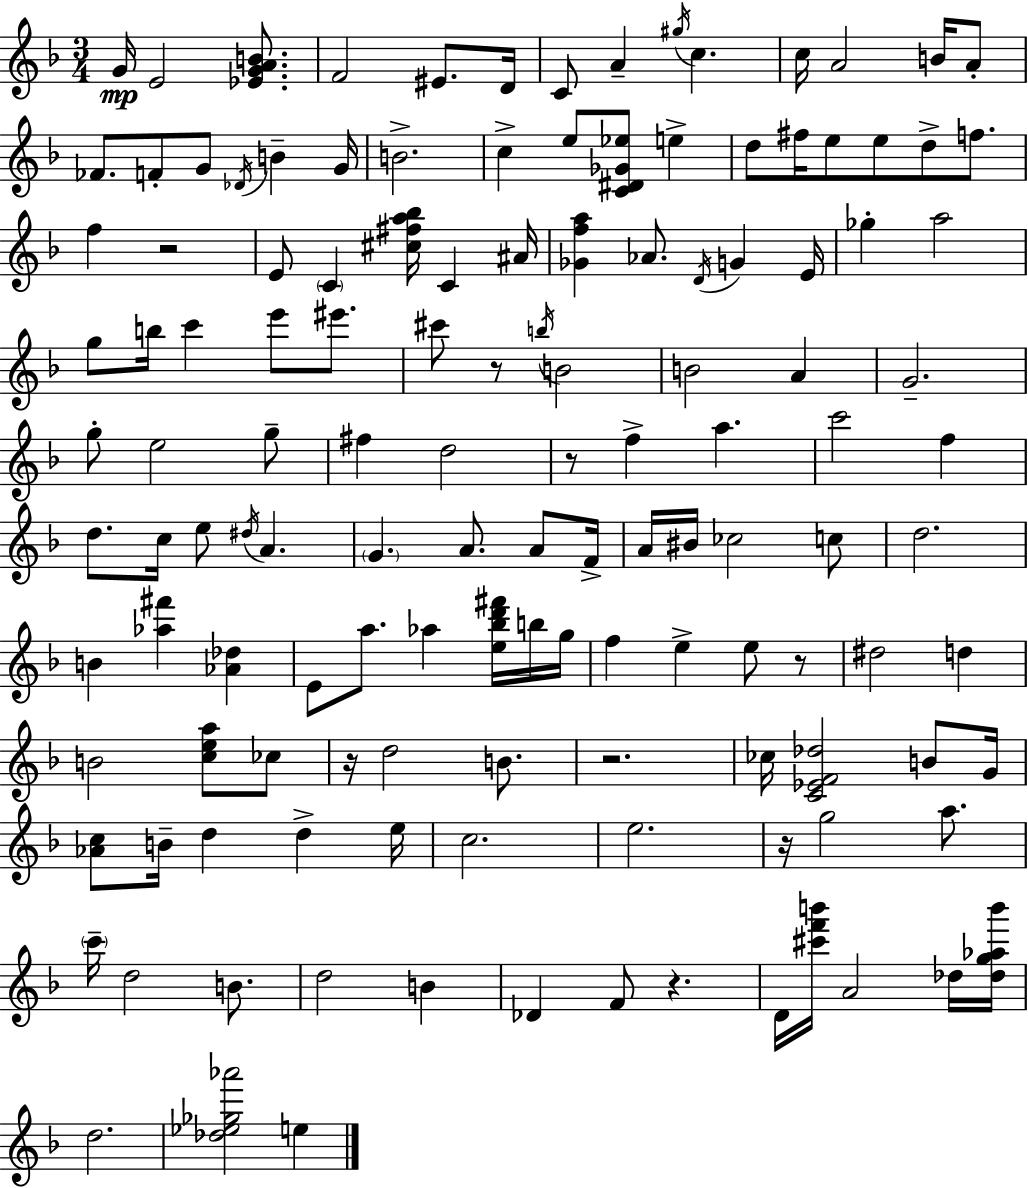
{
  \clef treble
  \numericTimeSignature
  \time 3/4
  \key f \major
  g'16\mp e'2 <ees' g' a' b'>8. | f'2 eis'8. d'16 | c'8 a'4-- \acciaccatura { gis''16 } c''4. | c''16 a'2 b'16 a'8-. | \break fes'8. f'8-. g'8 \acciaccatura { des'16 } b'4-- g'16 | b'2.-> | c''4-> e''8 <c' dis' ges' ees''>8 e''4-> | d''8 fis''16 e''8 e''8 d''8-> f''8. | \break f''4 r2 | e'8 \parenthesize c'4 <cis'' fis'' a'' bes''>16 c'4 ais'16 | <ges' f'' a''>4 aes'8. \acciaccatura { d'16 } g'4 e'16 | ges''4-. a''2 | \break g''8 b''16 c'''4 e'''8 eis'''8. | cis'''8 r8 \acciaccatura { b''16 } b'2 | b'2 a'4 | g'2.-- | \break g''8-. e''2 g''8-- | fis''4 d''2 | r8 f''4-> a''4. | c'''2 f''4 | \break d''8. c''16 e''8 \acciaccatura { dis''16 } a'4. | \parenthesize g'4. a'8. a'8 f'16-> | a'16 bis'16 ces''2 c''8 | d''2. | \break b'4 <aes'' fis'''>4 <aes' des''>4 | e'8 a''8. aes''4 <e'' bes'' d''' fis'''>16 b''16 g''16 | f''4 e''4-> e''8 r8 | dis''2 d''4 | \break b'2 <c'' e'' a''>8 ces''8 | r16 d''2 b'8. | r2. | ces''16 <c' ees' f' des''>2 b'8 g'16 | \break <aes' c''>8 b'16-- d''4 d''4-> e''16 | c''2. | e''2. | r16 g''2 a''8. | \break \parenthesize c'''16-- d''2 b'8. | d''2 b'4 | des'4 f'8 r4. | d'16 <cis''' f''' b'''>16 a'2 des''16 <des'' g'' aes'' b'''>16 | \break d''2. | <des'' ees'' ges'' aes'''>2 e''4 | \bar "|."
}